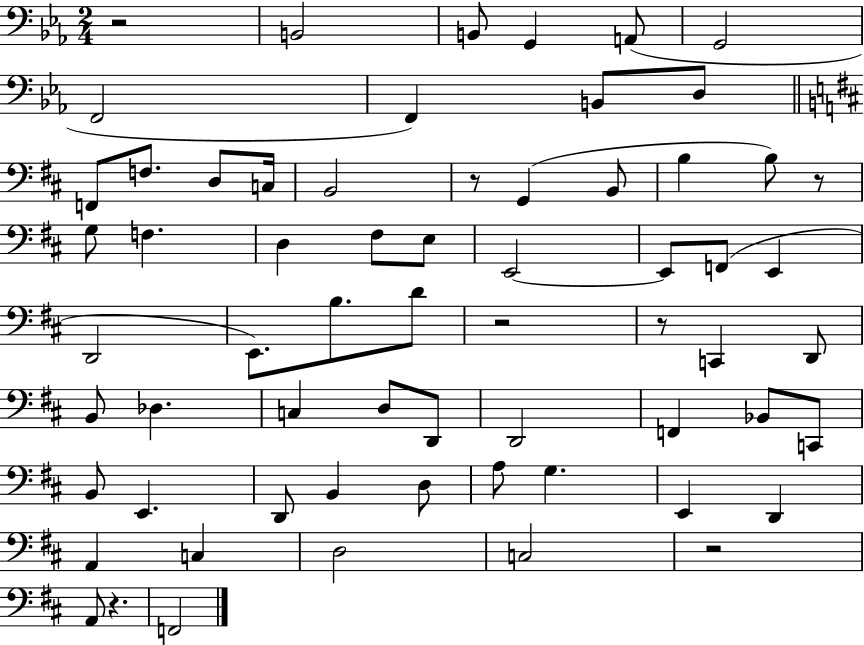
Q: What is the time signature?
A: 2/4